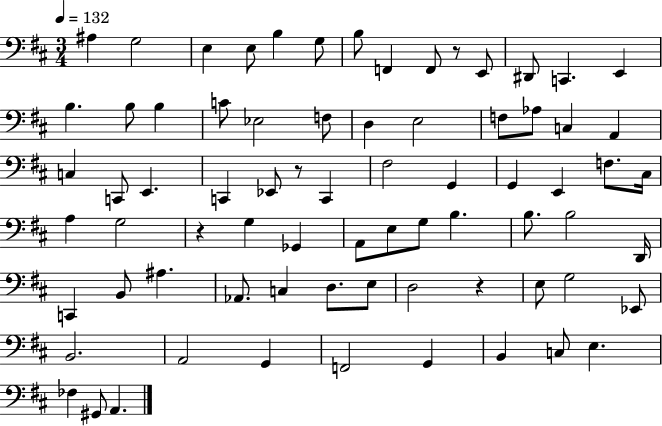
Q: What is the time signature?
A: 3/4